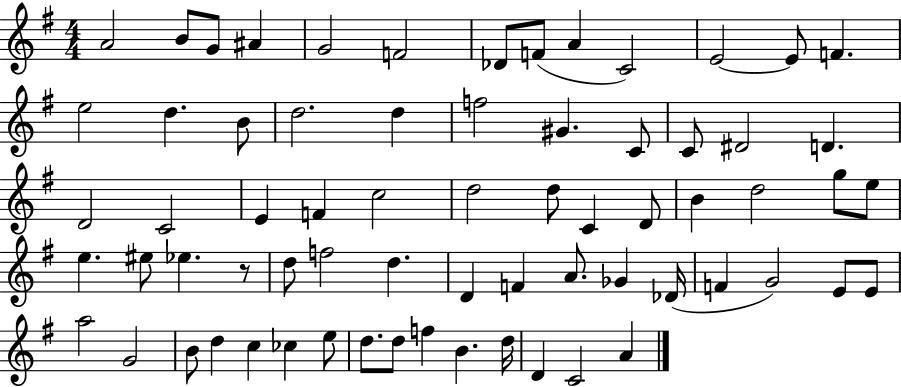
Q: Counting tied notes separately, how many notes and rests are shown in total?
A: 68